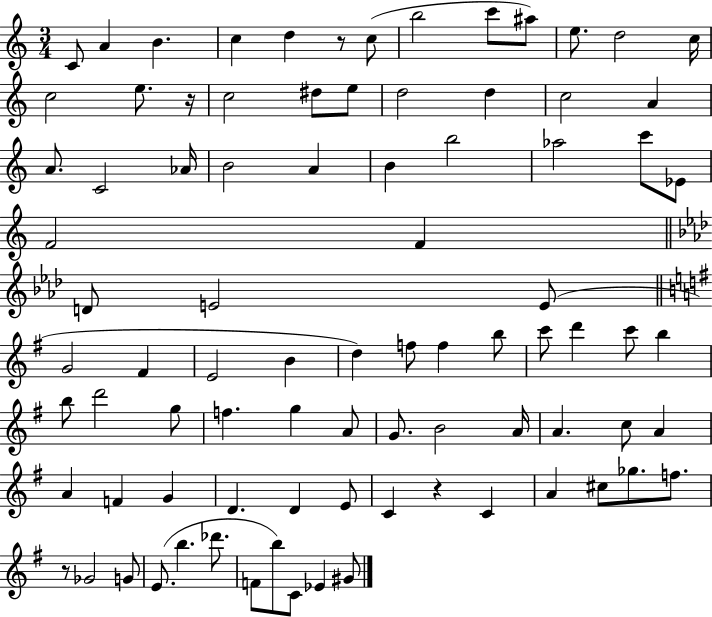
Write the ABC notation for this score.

X:1
T:
M:3/4
L:1/8
K:C
C A2 B3 | c2 d2 z (c | b4 c' ^a) | e3/2 d4 c/2 |
c4 e3/2 z/2 | c4 ^d e | d4 d2 | c4 A2 |
A3/2 C4 _A/2 | B4 A2 | B2 b4 | _a4 c' _E |
F4 F2 ||
K:Ab
=D =E4 (=E ||
K:G
G4 F2 | E4 B2 | d2) =f =f2 b | c' d'2 c' b2 |
b d'4 g | =f3 g2 A | G3/2 B4 A/2 | A3 c A2 |
A2 =F2 G2 | D3 D2 E | C2 z2 C2 | A2 ^c _g3/2 =f3/2 |
z _G4 =G | (E3/2 b3 _d'3/2 | =F b) C _E2 ^G |]